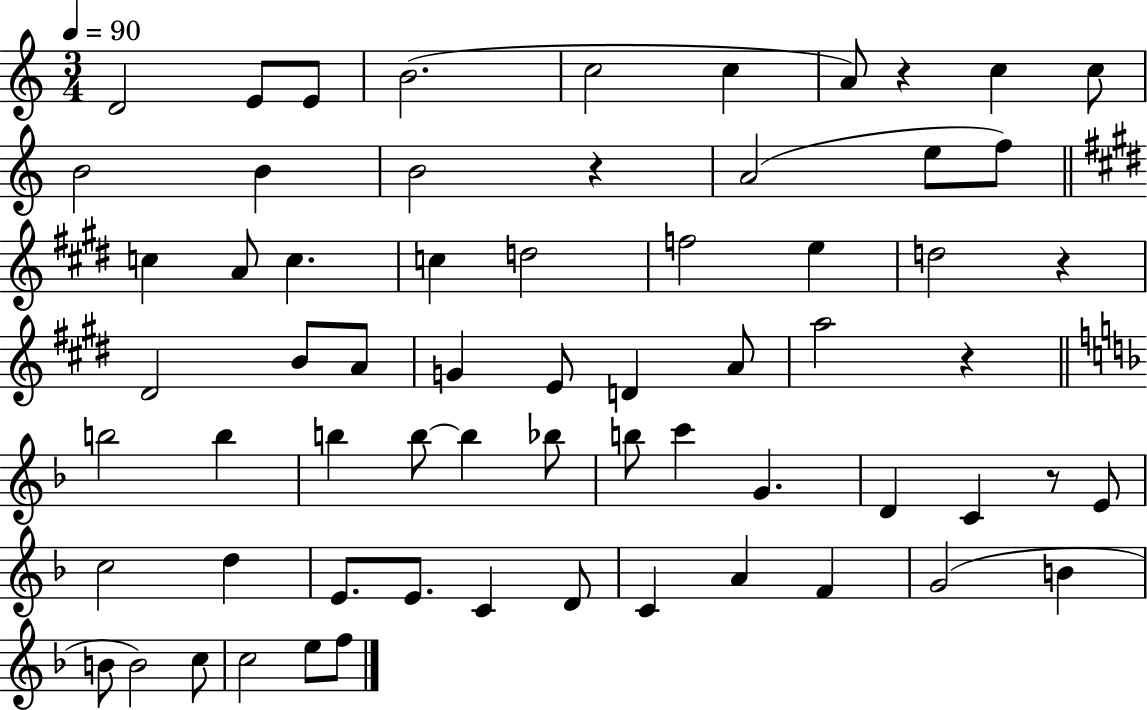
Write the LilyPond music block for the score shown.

{
  \clef treble
  \numericTimeSignature
  \time 3/4
  \key c \major
  \tempo 4 = 90
  d'2 e'8 e'8 | b'2.( | c''2 c''4 | a'8) r4 c''4 c''8 | \break b'2 b'4 | b'2 r4 | a'2( e''8 f''8) | \bar "||" \break \key e \major c''4 a'8 c''4. | c''4 d''2 | f''2 e''4 | d''2 r4 | \break dis'2 b'8 a'8 | g'4 e'8 d'4 a'8 | a''2 r4 | \bar "||" \break \key f \major b''2 b''4 | b''4 b''8~ b''4 bes''8 | b''8 c'''4 g'4. | d'4 c'4 r8 e'8 | \break c''2 d''4 | e'8. e'8. c'4 d'8 | c'4 a'4 f'4 | g'2( b'4 | \break b'8 b'2) c''8 | c''2 e''8 f''8 | \bar "|."
}